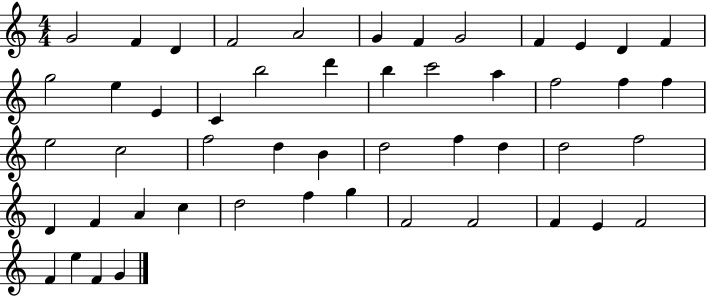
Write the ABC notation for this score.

X:1
T:
M:4/4
L:1/8
K:C
G4 F2 D2 | F4 A4 | G2 F2 G4 | F2 E2 D2 F2 |
g4 e2 E2 | C2 b4 d'2 | b2 c'4 a2 | f4 f2 f2 |
e4 c4 | f4 d2 B2 | d4 f2 d2 | d4 f4 |
D2 F2 A2 c2 | d4 f2 g2 | F4 F4 | F2 E2 F4 |
F2 e2 F2 G2 |]